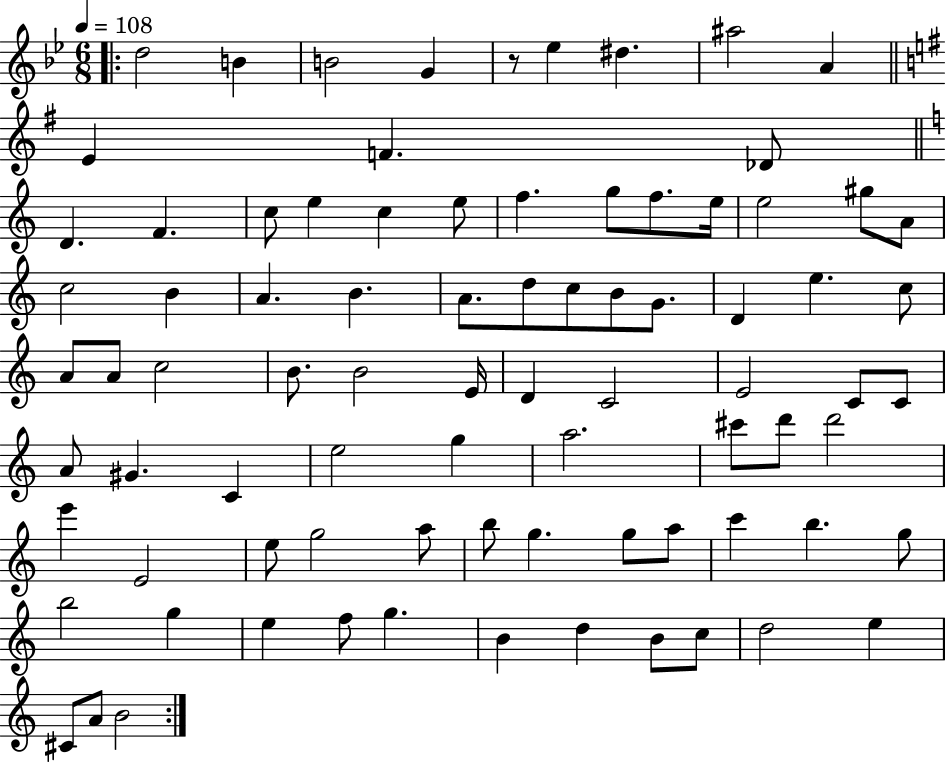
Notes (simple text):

D5/h B4/q B4/h G4/q R/e Eb5/q D#5/q. A#5/h A4/q E4/q F4/q. Db4/e D4/q. F4/q. C5/e E5/q C5/q E5/e F5/q. G5/e F5/e. E5/s E5/h G#5/e A4/e C5/h B4/q A4/q. B4/q. A4/e. D5/e C5/e B4/e G4/e. D4/q E5/q. C5/e A4/e A4/e C5/h B4/e. B4/h E4/s D4/q C4/h E4/h C4/e C4/e A4/e G#4/q. C4/q E5/h G5/q A5/h. C#6/e D6/e D6/h E6/q E4/h E5/e G5/h A5/e B5/e G5/q. G5/e A5/e C6/q B5/q. G5/e B5/h G5/q E5/q F5/e G5/q. B4/q D5/q B4/e C5/e D5/h E5/q C#4/e A4/e B4/h